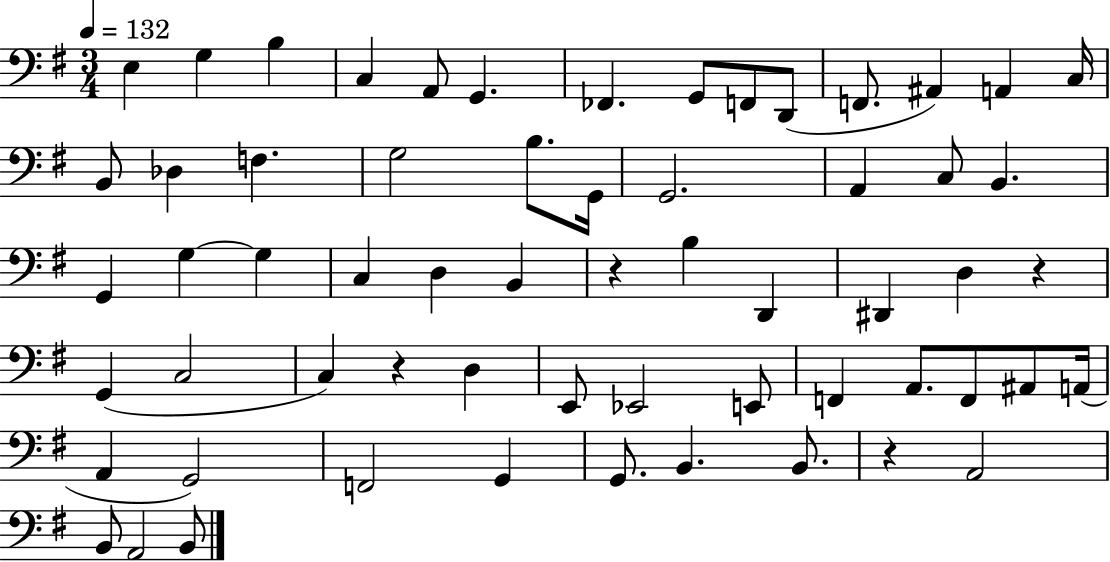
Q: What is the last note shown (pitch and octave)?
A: B2